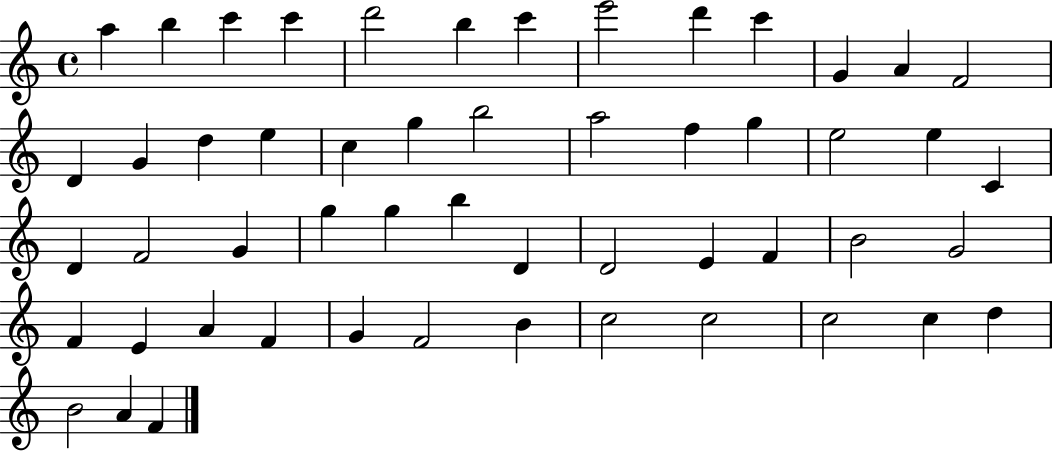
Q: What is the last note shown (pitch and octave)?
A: F4